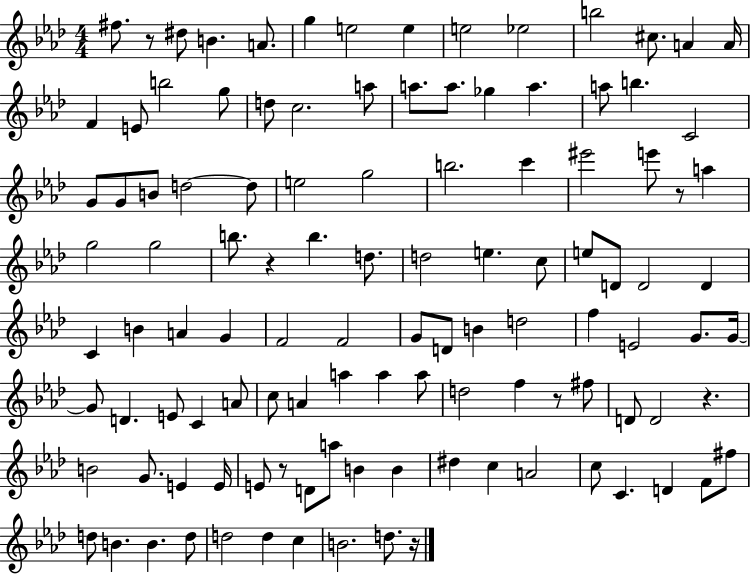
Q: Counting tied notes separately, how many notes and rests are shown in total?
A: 113